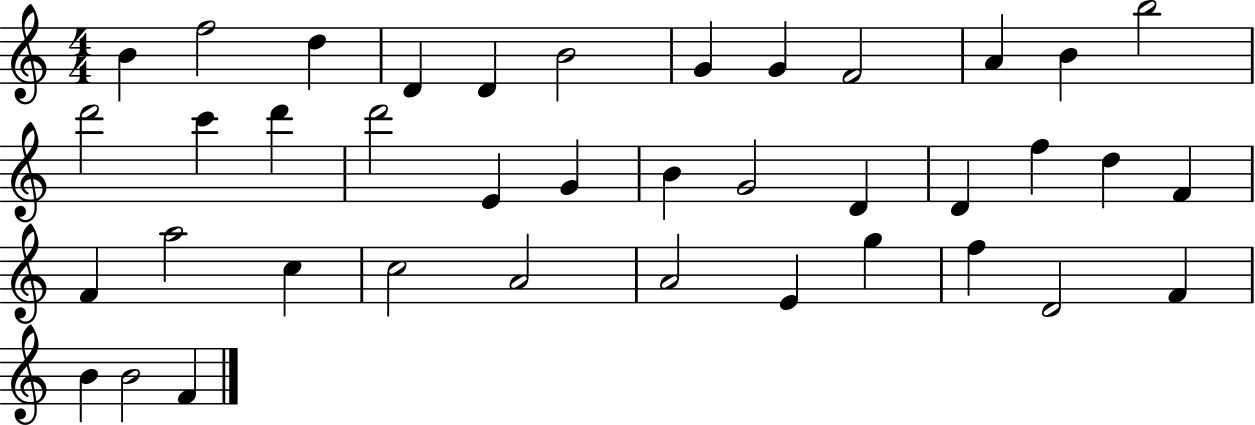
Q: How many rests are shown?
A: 0